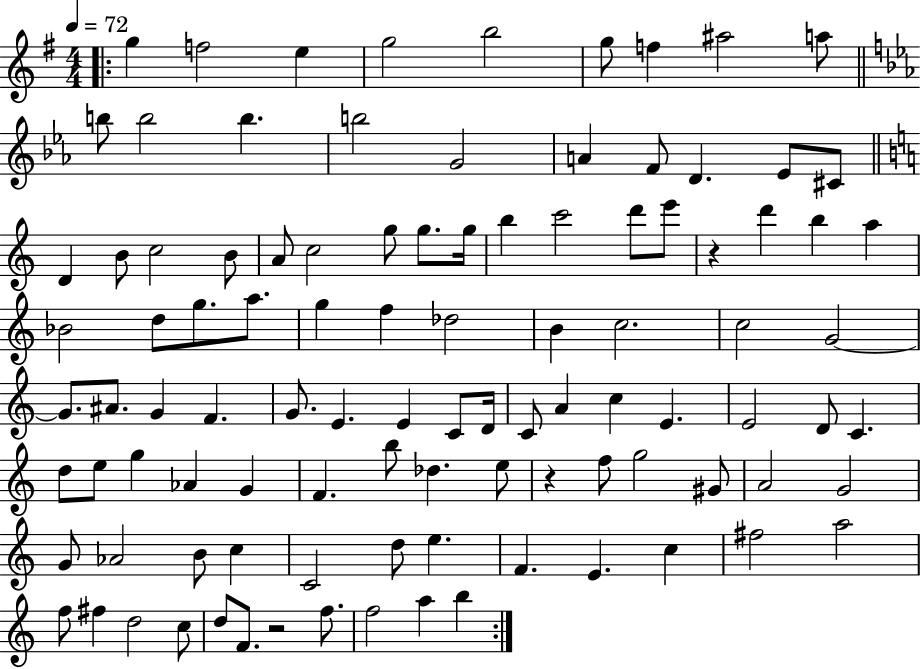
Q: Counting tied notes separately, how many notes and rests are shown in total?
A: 101